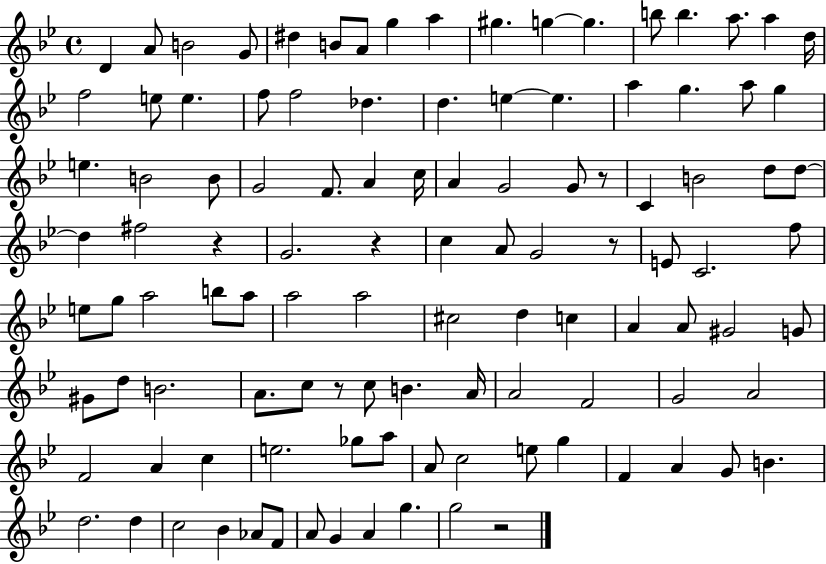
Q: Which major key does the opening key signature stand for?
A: Bb major